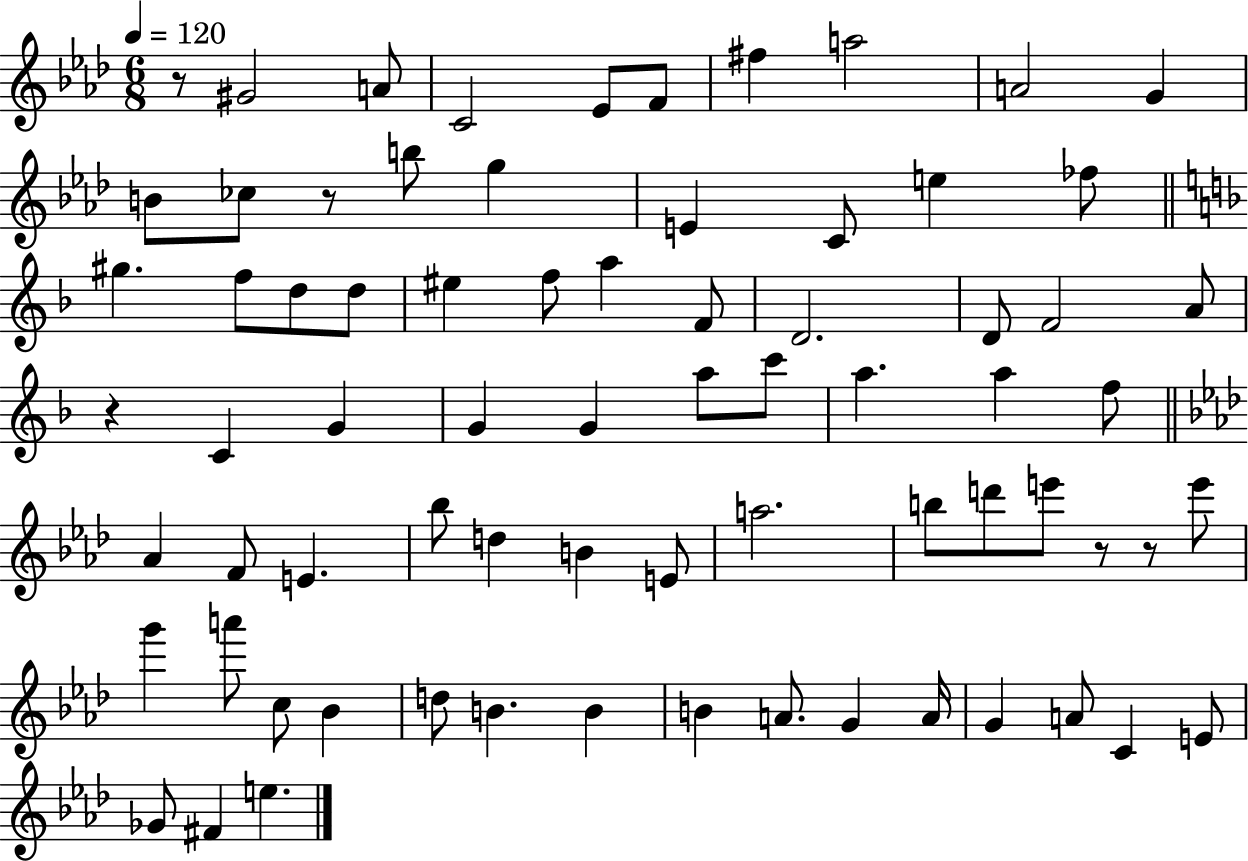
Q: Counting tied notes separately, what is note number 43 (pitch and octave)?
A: D5